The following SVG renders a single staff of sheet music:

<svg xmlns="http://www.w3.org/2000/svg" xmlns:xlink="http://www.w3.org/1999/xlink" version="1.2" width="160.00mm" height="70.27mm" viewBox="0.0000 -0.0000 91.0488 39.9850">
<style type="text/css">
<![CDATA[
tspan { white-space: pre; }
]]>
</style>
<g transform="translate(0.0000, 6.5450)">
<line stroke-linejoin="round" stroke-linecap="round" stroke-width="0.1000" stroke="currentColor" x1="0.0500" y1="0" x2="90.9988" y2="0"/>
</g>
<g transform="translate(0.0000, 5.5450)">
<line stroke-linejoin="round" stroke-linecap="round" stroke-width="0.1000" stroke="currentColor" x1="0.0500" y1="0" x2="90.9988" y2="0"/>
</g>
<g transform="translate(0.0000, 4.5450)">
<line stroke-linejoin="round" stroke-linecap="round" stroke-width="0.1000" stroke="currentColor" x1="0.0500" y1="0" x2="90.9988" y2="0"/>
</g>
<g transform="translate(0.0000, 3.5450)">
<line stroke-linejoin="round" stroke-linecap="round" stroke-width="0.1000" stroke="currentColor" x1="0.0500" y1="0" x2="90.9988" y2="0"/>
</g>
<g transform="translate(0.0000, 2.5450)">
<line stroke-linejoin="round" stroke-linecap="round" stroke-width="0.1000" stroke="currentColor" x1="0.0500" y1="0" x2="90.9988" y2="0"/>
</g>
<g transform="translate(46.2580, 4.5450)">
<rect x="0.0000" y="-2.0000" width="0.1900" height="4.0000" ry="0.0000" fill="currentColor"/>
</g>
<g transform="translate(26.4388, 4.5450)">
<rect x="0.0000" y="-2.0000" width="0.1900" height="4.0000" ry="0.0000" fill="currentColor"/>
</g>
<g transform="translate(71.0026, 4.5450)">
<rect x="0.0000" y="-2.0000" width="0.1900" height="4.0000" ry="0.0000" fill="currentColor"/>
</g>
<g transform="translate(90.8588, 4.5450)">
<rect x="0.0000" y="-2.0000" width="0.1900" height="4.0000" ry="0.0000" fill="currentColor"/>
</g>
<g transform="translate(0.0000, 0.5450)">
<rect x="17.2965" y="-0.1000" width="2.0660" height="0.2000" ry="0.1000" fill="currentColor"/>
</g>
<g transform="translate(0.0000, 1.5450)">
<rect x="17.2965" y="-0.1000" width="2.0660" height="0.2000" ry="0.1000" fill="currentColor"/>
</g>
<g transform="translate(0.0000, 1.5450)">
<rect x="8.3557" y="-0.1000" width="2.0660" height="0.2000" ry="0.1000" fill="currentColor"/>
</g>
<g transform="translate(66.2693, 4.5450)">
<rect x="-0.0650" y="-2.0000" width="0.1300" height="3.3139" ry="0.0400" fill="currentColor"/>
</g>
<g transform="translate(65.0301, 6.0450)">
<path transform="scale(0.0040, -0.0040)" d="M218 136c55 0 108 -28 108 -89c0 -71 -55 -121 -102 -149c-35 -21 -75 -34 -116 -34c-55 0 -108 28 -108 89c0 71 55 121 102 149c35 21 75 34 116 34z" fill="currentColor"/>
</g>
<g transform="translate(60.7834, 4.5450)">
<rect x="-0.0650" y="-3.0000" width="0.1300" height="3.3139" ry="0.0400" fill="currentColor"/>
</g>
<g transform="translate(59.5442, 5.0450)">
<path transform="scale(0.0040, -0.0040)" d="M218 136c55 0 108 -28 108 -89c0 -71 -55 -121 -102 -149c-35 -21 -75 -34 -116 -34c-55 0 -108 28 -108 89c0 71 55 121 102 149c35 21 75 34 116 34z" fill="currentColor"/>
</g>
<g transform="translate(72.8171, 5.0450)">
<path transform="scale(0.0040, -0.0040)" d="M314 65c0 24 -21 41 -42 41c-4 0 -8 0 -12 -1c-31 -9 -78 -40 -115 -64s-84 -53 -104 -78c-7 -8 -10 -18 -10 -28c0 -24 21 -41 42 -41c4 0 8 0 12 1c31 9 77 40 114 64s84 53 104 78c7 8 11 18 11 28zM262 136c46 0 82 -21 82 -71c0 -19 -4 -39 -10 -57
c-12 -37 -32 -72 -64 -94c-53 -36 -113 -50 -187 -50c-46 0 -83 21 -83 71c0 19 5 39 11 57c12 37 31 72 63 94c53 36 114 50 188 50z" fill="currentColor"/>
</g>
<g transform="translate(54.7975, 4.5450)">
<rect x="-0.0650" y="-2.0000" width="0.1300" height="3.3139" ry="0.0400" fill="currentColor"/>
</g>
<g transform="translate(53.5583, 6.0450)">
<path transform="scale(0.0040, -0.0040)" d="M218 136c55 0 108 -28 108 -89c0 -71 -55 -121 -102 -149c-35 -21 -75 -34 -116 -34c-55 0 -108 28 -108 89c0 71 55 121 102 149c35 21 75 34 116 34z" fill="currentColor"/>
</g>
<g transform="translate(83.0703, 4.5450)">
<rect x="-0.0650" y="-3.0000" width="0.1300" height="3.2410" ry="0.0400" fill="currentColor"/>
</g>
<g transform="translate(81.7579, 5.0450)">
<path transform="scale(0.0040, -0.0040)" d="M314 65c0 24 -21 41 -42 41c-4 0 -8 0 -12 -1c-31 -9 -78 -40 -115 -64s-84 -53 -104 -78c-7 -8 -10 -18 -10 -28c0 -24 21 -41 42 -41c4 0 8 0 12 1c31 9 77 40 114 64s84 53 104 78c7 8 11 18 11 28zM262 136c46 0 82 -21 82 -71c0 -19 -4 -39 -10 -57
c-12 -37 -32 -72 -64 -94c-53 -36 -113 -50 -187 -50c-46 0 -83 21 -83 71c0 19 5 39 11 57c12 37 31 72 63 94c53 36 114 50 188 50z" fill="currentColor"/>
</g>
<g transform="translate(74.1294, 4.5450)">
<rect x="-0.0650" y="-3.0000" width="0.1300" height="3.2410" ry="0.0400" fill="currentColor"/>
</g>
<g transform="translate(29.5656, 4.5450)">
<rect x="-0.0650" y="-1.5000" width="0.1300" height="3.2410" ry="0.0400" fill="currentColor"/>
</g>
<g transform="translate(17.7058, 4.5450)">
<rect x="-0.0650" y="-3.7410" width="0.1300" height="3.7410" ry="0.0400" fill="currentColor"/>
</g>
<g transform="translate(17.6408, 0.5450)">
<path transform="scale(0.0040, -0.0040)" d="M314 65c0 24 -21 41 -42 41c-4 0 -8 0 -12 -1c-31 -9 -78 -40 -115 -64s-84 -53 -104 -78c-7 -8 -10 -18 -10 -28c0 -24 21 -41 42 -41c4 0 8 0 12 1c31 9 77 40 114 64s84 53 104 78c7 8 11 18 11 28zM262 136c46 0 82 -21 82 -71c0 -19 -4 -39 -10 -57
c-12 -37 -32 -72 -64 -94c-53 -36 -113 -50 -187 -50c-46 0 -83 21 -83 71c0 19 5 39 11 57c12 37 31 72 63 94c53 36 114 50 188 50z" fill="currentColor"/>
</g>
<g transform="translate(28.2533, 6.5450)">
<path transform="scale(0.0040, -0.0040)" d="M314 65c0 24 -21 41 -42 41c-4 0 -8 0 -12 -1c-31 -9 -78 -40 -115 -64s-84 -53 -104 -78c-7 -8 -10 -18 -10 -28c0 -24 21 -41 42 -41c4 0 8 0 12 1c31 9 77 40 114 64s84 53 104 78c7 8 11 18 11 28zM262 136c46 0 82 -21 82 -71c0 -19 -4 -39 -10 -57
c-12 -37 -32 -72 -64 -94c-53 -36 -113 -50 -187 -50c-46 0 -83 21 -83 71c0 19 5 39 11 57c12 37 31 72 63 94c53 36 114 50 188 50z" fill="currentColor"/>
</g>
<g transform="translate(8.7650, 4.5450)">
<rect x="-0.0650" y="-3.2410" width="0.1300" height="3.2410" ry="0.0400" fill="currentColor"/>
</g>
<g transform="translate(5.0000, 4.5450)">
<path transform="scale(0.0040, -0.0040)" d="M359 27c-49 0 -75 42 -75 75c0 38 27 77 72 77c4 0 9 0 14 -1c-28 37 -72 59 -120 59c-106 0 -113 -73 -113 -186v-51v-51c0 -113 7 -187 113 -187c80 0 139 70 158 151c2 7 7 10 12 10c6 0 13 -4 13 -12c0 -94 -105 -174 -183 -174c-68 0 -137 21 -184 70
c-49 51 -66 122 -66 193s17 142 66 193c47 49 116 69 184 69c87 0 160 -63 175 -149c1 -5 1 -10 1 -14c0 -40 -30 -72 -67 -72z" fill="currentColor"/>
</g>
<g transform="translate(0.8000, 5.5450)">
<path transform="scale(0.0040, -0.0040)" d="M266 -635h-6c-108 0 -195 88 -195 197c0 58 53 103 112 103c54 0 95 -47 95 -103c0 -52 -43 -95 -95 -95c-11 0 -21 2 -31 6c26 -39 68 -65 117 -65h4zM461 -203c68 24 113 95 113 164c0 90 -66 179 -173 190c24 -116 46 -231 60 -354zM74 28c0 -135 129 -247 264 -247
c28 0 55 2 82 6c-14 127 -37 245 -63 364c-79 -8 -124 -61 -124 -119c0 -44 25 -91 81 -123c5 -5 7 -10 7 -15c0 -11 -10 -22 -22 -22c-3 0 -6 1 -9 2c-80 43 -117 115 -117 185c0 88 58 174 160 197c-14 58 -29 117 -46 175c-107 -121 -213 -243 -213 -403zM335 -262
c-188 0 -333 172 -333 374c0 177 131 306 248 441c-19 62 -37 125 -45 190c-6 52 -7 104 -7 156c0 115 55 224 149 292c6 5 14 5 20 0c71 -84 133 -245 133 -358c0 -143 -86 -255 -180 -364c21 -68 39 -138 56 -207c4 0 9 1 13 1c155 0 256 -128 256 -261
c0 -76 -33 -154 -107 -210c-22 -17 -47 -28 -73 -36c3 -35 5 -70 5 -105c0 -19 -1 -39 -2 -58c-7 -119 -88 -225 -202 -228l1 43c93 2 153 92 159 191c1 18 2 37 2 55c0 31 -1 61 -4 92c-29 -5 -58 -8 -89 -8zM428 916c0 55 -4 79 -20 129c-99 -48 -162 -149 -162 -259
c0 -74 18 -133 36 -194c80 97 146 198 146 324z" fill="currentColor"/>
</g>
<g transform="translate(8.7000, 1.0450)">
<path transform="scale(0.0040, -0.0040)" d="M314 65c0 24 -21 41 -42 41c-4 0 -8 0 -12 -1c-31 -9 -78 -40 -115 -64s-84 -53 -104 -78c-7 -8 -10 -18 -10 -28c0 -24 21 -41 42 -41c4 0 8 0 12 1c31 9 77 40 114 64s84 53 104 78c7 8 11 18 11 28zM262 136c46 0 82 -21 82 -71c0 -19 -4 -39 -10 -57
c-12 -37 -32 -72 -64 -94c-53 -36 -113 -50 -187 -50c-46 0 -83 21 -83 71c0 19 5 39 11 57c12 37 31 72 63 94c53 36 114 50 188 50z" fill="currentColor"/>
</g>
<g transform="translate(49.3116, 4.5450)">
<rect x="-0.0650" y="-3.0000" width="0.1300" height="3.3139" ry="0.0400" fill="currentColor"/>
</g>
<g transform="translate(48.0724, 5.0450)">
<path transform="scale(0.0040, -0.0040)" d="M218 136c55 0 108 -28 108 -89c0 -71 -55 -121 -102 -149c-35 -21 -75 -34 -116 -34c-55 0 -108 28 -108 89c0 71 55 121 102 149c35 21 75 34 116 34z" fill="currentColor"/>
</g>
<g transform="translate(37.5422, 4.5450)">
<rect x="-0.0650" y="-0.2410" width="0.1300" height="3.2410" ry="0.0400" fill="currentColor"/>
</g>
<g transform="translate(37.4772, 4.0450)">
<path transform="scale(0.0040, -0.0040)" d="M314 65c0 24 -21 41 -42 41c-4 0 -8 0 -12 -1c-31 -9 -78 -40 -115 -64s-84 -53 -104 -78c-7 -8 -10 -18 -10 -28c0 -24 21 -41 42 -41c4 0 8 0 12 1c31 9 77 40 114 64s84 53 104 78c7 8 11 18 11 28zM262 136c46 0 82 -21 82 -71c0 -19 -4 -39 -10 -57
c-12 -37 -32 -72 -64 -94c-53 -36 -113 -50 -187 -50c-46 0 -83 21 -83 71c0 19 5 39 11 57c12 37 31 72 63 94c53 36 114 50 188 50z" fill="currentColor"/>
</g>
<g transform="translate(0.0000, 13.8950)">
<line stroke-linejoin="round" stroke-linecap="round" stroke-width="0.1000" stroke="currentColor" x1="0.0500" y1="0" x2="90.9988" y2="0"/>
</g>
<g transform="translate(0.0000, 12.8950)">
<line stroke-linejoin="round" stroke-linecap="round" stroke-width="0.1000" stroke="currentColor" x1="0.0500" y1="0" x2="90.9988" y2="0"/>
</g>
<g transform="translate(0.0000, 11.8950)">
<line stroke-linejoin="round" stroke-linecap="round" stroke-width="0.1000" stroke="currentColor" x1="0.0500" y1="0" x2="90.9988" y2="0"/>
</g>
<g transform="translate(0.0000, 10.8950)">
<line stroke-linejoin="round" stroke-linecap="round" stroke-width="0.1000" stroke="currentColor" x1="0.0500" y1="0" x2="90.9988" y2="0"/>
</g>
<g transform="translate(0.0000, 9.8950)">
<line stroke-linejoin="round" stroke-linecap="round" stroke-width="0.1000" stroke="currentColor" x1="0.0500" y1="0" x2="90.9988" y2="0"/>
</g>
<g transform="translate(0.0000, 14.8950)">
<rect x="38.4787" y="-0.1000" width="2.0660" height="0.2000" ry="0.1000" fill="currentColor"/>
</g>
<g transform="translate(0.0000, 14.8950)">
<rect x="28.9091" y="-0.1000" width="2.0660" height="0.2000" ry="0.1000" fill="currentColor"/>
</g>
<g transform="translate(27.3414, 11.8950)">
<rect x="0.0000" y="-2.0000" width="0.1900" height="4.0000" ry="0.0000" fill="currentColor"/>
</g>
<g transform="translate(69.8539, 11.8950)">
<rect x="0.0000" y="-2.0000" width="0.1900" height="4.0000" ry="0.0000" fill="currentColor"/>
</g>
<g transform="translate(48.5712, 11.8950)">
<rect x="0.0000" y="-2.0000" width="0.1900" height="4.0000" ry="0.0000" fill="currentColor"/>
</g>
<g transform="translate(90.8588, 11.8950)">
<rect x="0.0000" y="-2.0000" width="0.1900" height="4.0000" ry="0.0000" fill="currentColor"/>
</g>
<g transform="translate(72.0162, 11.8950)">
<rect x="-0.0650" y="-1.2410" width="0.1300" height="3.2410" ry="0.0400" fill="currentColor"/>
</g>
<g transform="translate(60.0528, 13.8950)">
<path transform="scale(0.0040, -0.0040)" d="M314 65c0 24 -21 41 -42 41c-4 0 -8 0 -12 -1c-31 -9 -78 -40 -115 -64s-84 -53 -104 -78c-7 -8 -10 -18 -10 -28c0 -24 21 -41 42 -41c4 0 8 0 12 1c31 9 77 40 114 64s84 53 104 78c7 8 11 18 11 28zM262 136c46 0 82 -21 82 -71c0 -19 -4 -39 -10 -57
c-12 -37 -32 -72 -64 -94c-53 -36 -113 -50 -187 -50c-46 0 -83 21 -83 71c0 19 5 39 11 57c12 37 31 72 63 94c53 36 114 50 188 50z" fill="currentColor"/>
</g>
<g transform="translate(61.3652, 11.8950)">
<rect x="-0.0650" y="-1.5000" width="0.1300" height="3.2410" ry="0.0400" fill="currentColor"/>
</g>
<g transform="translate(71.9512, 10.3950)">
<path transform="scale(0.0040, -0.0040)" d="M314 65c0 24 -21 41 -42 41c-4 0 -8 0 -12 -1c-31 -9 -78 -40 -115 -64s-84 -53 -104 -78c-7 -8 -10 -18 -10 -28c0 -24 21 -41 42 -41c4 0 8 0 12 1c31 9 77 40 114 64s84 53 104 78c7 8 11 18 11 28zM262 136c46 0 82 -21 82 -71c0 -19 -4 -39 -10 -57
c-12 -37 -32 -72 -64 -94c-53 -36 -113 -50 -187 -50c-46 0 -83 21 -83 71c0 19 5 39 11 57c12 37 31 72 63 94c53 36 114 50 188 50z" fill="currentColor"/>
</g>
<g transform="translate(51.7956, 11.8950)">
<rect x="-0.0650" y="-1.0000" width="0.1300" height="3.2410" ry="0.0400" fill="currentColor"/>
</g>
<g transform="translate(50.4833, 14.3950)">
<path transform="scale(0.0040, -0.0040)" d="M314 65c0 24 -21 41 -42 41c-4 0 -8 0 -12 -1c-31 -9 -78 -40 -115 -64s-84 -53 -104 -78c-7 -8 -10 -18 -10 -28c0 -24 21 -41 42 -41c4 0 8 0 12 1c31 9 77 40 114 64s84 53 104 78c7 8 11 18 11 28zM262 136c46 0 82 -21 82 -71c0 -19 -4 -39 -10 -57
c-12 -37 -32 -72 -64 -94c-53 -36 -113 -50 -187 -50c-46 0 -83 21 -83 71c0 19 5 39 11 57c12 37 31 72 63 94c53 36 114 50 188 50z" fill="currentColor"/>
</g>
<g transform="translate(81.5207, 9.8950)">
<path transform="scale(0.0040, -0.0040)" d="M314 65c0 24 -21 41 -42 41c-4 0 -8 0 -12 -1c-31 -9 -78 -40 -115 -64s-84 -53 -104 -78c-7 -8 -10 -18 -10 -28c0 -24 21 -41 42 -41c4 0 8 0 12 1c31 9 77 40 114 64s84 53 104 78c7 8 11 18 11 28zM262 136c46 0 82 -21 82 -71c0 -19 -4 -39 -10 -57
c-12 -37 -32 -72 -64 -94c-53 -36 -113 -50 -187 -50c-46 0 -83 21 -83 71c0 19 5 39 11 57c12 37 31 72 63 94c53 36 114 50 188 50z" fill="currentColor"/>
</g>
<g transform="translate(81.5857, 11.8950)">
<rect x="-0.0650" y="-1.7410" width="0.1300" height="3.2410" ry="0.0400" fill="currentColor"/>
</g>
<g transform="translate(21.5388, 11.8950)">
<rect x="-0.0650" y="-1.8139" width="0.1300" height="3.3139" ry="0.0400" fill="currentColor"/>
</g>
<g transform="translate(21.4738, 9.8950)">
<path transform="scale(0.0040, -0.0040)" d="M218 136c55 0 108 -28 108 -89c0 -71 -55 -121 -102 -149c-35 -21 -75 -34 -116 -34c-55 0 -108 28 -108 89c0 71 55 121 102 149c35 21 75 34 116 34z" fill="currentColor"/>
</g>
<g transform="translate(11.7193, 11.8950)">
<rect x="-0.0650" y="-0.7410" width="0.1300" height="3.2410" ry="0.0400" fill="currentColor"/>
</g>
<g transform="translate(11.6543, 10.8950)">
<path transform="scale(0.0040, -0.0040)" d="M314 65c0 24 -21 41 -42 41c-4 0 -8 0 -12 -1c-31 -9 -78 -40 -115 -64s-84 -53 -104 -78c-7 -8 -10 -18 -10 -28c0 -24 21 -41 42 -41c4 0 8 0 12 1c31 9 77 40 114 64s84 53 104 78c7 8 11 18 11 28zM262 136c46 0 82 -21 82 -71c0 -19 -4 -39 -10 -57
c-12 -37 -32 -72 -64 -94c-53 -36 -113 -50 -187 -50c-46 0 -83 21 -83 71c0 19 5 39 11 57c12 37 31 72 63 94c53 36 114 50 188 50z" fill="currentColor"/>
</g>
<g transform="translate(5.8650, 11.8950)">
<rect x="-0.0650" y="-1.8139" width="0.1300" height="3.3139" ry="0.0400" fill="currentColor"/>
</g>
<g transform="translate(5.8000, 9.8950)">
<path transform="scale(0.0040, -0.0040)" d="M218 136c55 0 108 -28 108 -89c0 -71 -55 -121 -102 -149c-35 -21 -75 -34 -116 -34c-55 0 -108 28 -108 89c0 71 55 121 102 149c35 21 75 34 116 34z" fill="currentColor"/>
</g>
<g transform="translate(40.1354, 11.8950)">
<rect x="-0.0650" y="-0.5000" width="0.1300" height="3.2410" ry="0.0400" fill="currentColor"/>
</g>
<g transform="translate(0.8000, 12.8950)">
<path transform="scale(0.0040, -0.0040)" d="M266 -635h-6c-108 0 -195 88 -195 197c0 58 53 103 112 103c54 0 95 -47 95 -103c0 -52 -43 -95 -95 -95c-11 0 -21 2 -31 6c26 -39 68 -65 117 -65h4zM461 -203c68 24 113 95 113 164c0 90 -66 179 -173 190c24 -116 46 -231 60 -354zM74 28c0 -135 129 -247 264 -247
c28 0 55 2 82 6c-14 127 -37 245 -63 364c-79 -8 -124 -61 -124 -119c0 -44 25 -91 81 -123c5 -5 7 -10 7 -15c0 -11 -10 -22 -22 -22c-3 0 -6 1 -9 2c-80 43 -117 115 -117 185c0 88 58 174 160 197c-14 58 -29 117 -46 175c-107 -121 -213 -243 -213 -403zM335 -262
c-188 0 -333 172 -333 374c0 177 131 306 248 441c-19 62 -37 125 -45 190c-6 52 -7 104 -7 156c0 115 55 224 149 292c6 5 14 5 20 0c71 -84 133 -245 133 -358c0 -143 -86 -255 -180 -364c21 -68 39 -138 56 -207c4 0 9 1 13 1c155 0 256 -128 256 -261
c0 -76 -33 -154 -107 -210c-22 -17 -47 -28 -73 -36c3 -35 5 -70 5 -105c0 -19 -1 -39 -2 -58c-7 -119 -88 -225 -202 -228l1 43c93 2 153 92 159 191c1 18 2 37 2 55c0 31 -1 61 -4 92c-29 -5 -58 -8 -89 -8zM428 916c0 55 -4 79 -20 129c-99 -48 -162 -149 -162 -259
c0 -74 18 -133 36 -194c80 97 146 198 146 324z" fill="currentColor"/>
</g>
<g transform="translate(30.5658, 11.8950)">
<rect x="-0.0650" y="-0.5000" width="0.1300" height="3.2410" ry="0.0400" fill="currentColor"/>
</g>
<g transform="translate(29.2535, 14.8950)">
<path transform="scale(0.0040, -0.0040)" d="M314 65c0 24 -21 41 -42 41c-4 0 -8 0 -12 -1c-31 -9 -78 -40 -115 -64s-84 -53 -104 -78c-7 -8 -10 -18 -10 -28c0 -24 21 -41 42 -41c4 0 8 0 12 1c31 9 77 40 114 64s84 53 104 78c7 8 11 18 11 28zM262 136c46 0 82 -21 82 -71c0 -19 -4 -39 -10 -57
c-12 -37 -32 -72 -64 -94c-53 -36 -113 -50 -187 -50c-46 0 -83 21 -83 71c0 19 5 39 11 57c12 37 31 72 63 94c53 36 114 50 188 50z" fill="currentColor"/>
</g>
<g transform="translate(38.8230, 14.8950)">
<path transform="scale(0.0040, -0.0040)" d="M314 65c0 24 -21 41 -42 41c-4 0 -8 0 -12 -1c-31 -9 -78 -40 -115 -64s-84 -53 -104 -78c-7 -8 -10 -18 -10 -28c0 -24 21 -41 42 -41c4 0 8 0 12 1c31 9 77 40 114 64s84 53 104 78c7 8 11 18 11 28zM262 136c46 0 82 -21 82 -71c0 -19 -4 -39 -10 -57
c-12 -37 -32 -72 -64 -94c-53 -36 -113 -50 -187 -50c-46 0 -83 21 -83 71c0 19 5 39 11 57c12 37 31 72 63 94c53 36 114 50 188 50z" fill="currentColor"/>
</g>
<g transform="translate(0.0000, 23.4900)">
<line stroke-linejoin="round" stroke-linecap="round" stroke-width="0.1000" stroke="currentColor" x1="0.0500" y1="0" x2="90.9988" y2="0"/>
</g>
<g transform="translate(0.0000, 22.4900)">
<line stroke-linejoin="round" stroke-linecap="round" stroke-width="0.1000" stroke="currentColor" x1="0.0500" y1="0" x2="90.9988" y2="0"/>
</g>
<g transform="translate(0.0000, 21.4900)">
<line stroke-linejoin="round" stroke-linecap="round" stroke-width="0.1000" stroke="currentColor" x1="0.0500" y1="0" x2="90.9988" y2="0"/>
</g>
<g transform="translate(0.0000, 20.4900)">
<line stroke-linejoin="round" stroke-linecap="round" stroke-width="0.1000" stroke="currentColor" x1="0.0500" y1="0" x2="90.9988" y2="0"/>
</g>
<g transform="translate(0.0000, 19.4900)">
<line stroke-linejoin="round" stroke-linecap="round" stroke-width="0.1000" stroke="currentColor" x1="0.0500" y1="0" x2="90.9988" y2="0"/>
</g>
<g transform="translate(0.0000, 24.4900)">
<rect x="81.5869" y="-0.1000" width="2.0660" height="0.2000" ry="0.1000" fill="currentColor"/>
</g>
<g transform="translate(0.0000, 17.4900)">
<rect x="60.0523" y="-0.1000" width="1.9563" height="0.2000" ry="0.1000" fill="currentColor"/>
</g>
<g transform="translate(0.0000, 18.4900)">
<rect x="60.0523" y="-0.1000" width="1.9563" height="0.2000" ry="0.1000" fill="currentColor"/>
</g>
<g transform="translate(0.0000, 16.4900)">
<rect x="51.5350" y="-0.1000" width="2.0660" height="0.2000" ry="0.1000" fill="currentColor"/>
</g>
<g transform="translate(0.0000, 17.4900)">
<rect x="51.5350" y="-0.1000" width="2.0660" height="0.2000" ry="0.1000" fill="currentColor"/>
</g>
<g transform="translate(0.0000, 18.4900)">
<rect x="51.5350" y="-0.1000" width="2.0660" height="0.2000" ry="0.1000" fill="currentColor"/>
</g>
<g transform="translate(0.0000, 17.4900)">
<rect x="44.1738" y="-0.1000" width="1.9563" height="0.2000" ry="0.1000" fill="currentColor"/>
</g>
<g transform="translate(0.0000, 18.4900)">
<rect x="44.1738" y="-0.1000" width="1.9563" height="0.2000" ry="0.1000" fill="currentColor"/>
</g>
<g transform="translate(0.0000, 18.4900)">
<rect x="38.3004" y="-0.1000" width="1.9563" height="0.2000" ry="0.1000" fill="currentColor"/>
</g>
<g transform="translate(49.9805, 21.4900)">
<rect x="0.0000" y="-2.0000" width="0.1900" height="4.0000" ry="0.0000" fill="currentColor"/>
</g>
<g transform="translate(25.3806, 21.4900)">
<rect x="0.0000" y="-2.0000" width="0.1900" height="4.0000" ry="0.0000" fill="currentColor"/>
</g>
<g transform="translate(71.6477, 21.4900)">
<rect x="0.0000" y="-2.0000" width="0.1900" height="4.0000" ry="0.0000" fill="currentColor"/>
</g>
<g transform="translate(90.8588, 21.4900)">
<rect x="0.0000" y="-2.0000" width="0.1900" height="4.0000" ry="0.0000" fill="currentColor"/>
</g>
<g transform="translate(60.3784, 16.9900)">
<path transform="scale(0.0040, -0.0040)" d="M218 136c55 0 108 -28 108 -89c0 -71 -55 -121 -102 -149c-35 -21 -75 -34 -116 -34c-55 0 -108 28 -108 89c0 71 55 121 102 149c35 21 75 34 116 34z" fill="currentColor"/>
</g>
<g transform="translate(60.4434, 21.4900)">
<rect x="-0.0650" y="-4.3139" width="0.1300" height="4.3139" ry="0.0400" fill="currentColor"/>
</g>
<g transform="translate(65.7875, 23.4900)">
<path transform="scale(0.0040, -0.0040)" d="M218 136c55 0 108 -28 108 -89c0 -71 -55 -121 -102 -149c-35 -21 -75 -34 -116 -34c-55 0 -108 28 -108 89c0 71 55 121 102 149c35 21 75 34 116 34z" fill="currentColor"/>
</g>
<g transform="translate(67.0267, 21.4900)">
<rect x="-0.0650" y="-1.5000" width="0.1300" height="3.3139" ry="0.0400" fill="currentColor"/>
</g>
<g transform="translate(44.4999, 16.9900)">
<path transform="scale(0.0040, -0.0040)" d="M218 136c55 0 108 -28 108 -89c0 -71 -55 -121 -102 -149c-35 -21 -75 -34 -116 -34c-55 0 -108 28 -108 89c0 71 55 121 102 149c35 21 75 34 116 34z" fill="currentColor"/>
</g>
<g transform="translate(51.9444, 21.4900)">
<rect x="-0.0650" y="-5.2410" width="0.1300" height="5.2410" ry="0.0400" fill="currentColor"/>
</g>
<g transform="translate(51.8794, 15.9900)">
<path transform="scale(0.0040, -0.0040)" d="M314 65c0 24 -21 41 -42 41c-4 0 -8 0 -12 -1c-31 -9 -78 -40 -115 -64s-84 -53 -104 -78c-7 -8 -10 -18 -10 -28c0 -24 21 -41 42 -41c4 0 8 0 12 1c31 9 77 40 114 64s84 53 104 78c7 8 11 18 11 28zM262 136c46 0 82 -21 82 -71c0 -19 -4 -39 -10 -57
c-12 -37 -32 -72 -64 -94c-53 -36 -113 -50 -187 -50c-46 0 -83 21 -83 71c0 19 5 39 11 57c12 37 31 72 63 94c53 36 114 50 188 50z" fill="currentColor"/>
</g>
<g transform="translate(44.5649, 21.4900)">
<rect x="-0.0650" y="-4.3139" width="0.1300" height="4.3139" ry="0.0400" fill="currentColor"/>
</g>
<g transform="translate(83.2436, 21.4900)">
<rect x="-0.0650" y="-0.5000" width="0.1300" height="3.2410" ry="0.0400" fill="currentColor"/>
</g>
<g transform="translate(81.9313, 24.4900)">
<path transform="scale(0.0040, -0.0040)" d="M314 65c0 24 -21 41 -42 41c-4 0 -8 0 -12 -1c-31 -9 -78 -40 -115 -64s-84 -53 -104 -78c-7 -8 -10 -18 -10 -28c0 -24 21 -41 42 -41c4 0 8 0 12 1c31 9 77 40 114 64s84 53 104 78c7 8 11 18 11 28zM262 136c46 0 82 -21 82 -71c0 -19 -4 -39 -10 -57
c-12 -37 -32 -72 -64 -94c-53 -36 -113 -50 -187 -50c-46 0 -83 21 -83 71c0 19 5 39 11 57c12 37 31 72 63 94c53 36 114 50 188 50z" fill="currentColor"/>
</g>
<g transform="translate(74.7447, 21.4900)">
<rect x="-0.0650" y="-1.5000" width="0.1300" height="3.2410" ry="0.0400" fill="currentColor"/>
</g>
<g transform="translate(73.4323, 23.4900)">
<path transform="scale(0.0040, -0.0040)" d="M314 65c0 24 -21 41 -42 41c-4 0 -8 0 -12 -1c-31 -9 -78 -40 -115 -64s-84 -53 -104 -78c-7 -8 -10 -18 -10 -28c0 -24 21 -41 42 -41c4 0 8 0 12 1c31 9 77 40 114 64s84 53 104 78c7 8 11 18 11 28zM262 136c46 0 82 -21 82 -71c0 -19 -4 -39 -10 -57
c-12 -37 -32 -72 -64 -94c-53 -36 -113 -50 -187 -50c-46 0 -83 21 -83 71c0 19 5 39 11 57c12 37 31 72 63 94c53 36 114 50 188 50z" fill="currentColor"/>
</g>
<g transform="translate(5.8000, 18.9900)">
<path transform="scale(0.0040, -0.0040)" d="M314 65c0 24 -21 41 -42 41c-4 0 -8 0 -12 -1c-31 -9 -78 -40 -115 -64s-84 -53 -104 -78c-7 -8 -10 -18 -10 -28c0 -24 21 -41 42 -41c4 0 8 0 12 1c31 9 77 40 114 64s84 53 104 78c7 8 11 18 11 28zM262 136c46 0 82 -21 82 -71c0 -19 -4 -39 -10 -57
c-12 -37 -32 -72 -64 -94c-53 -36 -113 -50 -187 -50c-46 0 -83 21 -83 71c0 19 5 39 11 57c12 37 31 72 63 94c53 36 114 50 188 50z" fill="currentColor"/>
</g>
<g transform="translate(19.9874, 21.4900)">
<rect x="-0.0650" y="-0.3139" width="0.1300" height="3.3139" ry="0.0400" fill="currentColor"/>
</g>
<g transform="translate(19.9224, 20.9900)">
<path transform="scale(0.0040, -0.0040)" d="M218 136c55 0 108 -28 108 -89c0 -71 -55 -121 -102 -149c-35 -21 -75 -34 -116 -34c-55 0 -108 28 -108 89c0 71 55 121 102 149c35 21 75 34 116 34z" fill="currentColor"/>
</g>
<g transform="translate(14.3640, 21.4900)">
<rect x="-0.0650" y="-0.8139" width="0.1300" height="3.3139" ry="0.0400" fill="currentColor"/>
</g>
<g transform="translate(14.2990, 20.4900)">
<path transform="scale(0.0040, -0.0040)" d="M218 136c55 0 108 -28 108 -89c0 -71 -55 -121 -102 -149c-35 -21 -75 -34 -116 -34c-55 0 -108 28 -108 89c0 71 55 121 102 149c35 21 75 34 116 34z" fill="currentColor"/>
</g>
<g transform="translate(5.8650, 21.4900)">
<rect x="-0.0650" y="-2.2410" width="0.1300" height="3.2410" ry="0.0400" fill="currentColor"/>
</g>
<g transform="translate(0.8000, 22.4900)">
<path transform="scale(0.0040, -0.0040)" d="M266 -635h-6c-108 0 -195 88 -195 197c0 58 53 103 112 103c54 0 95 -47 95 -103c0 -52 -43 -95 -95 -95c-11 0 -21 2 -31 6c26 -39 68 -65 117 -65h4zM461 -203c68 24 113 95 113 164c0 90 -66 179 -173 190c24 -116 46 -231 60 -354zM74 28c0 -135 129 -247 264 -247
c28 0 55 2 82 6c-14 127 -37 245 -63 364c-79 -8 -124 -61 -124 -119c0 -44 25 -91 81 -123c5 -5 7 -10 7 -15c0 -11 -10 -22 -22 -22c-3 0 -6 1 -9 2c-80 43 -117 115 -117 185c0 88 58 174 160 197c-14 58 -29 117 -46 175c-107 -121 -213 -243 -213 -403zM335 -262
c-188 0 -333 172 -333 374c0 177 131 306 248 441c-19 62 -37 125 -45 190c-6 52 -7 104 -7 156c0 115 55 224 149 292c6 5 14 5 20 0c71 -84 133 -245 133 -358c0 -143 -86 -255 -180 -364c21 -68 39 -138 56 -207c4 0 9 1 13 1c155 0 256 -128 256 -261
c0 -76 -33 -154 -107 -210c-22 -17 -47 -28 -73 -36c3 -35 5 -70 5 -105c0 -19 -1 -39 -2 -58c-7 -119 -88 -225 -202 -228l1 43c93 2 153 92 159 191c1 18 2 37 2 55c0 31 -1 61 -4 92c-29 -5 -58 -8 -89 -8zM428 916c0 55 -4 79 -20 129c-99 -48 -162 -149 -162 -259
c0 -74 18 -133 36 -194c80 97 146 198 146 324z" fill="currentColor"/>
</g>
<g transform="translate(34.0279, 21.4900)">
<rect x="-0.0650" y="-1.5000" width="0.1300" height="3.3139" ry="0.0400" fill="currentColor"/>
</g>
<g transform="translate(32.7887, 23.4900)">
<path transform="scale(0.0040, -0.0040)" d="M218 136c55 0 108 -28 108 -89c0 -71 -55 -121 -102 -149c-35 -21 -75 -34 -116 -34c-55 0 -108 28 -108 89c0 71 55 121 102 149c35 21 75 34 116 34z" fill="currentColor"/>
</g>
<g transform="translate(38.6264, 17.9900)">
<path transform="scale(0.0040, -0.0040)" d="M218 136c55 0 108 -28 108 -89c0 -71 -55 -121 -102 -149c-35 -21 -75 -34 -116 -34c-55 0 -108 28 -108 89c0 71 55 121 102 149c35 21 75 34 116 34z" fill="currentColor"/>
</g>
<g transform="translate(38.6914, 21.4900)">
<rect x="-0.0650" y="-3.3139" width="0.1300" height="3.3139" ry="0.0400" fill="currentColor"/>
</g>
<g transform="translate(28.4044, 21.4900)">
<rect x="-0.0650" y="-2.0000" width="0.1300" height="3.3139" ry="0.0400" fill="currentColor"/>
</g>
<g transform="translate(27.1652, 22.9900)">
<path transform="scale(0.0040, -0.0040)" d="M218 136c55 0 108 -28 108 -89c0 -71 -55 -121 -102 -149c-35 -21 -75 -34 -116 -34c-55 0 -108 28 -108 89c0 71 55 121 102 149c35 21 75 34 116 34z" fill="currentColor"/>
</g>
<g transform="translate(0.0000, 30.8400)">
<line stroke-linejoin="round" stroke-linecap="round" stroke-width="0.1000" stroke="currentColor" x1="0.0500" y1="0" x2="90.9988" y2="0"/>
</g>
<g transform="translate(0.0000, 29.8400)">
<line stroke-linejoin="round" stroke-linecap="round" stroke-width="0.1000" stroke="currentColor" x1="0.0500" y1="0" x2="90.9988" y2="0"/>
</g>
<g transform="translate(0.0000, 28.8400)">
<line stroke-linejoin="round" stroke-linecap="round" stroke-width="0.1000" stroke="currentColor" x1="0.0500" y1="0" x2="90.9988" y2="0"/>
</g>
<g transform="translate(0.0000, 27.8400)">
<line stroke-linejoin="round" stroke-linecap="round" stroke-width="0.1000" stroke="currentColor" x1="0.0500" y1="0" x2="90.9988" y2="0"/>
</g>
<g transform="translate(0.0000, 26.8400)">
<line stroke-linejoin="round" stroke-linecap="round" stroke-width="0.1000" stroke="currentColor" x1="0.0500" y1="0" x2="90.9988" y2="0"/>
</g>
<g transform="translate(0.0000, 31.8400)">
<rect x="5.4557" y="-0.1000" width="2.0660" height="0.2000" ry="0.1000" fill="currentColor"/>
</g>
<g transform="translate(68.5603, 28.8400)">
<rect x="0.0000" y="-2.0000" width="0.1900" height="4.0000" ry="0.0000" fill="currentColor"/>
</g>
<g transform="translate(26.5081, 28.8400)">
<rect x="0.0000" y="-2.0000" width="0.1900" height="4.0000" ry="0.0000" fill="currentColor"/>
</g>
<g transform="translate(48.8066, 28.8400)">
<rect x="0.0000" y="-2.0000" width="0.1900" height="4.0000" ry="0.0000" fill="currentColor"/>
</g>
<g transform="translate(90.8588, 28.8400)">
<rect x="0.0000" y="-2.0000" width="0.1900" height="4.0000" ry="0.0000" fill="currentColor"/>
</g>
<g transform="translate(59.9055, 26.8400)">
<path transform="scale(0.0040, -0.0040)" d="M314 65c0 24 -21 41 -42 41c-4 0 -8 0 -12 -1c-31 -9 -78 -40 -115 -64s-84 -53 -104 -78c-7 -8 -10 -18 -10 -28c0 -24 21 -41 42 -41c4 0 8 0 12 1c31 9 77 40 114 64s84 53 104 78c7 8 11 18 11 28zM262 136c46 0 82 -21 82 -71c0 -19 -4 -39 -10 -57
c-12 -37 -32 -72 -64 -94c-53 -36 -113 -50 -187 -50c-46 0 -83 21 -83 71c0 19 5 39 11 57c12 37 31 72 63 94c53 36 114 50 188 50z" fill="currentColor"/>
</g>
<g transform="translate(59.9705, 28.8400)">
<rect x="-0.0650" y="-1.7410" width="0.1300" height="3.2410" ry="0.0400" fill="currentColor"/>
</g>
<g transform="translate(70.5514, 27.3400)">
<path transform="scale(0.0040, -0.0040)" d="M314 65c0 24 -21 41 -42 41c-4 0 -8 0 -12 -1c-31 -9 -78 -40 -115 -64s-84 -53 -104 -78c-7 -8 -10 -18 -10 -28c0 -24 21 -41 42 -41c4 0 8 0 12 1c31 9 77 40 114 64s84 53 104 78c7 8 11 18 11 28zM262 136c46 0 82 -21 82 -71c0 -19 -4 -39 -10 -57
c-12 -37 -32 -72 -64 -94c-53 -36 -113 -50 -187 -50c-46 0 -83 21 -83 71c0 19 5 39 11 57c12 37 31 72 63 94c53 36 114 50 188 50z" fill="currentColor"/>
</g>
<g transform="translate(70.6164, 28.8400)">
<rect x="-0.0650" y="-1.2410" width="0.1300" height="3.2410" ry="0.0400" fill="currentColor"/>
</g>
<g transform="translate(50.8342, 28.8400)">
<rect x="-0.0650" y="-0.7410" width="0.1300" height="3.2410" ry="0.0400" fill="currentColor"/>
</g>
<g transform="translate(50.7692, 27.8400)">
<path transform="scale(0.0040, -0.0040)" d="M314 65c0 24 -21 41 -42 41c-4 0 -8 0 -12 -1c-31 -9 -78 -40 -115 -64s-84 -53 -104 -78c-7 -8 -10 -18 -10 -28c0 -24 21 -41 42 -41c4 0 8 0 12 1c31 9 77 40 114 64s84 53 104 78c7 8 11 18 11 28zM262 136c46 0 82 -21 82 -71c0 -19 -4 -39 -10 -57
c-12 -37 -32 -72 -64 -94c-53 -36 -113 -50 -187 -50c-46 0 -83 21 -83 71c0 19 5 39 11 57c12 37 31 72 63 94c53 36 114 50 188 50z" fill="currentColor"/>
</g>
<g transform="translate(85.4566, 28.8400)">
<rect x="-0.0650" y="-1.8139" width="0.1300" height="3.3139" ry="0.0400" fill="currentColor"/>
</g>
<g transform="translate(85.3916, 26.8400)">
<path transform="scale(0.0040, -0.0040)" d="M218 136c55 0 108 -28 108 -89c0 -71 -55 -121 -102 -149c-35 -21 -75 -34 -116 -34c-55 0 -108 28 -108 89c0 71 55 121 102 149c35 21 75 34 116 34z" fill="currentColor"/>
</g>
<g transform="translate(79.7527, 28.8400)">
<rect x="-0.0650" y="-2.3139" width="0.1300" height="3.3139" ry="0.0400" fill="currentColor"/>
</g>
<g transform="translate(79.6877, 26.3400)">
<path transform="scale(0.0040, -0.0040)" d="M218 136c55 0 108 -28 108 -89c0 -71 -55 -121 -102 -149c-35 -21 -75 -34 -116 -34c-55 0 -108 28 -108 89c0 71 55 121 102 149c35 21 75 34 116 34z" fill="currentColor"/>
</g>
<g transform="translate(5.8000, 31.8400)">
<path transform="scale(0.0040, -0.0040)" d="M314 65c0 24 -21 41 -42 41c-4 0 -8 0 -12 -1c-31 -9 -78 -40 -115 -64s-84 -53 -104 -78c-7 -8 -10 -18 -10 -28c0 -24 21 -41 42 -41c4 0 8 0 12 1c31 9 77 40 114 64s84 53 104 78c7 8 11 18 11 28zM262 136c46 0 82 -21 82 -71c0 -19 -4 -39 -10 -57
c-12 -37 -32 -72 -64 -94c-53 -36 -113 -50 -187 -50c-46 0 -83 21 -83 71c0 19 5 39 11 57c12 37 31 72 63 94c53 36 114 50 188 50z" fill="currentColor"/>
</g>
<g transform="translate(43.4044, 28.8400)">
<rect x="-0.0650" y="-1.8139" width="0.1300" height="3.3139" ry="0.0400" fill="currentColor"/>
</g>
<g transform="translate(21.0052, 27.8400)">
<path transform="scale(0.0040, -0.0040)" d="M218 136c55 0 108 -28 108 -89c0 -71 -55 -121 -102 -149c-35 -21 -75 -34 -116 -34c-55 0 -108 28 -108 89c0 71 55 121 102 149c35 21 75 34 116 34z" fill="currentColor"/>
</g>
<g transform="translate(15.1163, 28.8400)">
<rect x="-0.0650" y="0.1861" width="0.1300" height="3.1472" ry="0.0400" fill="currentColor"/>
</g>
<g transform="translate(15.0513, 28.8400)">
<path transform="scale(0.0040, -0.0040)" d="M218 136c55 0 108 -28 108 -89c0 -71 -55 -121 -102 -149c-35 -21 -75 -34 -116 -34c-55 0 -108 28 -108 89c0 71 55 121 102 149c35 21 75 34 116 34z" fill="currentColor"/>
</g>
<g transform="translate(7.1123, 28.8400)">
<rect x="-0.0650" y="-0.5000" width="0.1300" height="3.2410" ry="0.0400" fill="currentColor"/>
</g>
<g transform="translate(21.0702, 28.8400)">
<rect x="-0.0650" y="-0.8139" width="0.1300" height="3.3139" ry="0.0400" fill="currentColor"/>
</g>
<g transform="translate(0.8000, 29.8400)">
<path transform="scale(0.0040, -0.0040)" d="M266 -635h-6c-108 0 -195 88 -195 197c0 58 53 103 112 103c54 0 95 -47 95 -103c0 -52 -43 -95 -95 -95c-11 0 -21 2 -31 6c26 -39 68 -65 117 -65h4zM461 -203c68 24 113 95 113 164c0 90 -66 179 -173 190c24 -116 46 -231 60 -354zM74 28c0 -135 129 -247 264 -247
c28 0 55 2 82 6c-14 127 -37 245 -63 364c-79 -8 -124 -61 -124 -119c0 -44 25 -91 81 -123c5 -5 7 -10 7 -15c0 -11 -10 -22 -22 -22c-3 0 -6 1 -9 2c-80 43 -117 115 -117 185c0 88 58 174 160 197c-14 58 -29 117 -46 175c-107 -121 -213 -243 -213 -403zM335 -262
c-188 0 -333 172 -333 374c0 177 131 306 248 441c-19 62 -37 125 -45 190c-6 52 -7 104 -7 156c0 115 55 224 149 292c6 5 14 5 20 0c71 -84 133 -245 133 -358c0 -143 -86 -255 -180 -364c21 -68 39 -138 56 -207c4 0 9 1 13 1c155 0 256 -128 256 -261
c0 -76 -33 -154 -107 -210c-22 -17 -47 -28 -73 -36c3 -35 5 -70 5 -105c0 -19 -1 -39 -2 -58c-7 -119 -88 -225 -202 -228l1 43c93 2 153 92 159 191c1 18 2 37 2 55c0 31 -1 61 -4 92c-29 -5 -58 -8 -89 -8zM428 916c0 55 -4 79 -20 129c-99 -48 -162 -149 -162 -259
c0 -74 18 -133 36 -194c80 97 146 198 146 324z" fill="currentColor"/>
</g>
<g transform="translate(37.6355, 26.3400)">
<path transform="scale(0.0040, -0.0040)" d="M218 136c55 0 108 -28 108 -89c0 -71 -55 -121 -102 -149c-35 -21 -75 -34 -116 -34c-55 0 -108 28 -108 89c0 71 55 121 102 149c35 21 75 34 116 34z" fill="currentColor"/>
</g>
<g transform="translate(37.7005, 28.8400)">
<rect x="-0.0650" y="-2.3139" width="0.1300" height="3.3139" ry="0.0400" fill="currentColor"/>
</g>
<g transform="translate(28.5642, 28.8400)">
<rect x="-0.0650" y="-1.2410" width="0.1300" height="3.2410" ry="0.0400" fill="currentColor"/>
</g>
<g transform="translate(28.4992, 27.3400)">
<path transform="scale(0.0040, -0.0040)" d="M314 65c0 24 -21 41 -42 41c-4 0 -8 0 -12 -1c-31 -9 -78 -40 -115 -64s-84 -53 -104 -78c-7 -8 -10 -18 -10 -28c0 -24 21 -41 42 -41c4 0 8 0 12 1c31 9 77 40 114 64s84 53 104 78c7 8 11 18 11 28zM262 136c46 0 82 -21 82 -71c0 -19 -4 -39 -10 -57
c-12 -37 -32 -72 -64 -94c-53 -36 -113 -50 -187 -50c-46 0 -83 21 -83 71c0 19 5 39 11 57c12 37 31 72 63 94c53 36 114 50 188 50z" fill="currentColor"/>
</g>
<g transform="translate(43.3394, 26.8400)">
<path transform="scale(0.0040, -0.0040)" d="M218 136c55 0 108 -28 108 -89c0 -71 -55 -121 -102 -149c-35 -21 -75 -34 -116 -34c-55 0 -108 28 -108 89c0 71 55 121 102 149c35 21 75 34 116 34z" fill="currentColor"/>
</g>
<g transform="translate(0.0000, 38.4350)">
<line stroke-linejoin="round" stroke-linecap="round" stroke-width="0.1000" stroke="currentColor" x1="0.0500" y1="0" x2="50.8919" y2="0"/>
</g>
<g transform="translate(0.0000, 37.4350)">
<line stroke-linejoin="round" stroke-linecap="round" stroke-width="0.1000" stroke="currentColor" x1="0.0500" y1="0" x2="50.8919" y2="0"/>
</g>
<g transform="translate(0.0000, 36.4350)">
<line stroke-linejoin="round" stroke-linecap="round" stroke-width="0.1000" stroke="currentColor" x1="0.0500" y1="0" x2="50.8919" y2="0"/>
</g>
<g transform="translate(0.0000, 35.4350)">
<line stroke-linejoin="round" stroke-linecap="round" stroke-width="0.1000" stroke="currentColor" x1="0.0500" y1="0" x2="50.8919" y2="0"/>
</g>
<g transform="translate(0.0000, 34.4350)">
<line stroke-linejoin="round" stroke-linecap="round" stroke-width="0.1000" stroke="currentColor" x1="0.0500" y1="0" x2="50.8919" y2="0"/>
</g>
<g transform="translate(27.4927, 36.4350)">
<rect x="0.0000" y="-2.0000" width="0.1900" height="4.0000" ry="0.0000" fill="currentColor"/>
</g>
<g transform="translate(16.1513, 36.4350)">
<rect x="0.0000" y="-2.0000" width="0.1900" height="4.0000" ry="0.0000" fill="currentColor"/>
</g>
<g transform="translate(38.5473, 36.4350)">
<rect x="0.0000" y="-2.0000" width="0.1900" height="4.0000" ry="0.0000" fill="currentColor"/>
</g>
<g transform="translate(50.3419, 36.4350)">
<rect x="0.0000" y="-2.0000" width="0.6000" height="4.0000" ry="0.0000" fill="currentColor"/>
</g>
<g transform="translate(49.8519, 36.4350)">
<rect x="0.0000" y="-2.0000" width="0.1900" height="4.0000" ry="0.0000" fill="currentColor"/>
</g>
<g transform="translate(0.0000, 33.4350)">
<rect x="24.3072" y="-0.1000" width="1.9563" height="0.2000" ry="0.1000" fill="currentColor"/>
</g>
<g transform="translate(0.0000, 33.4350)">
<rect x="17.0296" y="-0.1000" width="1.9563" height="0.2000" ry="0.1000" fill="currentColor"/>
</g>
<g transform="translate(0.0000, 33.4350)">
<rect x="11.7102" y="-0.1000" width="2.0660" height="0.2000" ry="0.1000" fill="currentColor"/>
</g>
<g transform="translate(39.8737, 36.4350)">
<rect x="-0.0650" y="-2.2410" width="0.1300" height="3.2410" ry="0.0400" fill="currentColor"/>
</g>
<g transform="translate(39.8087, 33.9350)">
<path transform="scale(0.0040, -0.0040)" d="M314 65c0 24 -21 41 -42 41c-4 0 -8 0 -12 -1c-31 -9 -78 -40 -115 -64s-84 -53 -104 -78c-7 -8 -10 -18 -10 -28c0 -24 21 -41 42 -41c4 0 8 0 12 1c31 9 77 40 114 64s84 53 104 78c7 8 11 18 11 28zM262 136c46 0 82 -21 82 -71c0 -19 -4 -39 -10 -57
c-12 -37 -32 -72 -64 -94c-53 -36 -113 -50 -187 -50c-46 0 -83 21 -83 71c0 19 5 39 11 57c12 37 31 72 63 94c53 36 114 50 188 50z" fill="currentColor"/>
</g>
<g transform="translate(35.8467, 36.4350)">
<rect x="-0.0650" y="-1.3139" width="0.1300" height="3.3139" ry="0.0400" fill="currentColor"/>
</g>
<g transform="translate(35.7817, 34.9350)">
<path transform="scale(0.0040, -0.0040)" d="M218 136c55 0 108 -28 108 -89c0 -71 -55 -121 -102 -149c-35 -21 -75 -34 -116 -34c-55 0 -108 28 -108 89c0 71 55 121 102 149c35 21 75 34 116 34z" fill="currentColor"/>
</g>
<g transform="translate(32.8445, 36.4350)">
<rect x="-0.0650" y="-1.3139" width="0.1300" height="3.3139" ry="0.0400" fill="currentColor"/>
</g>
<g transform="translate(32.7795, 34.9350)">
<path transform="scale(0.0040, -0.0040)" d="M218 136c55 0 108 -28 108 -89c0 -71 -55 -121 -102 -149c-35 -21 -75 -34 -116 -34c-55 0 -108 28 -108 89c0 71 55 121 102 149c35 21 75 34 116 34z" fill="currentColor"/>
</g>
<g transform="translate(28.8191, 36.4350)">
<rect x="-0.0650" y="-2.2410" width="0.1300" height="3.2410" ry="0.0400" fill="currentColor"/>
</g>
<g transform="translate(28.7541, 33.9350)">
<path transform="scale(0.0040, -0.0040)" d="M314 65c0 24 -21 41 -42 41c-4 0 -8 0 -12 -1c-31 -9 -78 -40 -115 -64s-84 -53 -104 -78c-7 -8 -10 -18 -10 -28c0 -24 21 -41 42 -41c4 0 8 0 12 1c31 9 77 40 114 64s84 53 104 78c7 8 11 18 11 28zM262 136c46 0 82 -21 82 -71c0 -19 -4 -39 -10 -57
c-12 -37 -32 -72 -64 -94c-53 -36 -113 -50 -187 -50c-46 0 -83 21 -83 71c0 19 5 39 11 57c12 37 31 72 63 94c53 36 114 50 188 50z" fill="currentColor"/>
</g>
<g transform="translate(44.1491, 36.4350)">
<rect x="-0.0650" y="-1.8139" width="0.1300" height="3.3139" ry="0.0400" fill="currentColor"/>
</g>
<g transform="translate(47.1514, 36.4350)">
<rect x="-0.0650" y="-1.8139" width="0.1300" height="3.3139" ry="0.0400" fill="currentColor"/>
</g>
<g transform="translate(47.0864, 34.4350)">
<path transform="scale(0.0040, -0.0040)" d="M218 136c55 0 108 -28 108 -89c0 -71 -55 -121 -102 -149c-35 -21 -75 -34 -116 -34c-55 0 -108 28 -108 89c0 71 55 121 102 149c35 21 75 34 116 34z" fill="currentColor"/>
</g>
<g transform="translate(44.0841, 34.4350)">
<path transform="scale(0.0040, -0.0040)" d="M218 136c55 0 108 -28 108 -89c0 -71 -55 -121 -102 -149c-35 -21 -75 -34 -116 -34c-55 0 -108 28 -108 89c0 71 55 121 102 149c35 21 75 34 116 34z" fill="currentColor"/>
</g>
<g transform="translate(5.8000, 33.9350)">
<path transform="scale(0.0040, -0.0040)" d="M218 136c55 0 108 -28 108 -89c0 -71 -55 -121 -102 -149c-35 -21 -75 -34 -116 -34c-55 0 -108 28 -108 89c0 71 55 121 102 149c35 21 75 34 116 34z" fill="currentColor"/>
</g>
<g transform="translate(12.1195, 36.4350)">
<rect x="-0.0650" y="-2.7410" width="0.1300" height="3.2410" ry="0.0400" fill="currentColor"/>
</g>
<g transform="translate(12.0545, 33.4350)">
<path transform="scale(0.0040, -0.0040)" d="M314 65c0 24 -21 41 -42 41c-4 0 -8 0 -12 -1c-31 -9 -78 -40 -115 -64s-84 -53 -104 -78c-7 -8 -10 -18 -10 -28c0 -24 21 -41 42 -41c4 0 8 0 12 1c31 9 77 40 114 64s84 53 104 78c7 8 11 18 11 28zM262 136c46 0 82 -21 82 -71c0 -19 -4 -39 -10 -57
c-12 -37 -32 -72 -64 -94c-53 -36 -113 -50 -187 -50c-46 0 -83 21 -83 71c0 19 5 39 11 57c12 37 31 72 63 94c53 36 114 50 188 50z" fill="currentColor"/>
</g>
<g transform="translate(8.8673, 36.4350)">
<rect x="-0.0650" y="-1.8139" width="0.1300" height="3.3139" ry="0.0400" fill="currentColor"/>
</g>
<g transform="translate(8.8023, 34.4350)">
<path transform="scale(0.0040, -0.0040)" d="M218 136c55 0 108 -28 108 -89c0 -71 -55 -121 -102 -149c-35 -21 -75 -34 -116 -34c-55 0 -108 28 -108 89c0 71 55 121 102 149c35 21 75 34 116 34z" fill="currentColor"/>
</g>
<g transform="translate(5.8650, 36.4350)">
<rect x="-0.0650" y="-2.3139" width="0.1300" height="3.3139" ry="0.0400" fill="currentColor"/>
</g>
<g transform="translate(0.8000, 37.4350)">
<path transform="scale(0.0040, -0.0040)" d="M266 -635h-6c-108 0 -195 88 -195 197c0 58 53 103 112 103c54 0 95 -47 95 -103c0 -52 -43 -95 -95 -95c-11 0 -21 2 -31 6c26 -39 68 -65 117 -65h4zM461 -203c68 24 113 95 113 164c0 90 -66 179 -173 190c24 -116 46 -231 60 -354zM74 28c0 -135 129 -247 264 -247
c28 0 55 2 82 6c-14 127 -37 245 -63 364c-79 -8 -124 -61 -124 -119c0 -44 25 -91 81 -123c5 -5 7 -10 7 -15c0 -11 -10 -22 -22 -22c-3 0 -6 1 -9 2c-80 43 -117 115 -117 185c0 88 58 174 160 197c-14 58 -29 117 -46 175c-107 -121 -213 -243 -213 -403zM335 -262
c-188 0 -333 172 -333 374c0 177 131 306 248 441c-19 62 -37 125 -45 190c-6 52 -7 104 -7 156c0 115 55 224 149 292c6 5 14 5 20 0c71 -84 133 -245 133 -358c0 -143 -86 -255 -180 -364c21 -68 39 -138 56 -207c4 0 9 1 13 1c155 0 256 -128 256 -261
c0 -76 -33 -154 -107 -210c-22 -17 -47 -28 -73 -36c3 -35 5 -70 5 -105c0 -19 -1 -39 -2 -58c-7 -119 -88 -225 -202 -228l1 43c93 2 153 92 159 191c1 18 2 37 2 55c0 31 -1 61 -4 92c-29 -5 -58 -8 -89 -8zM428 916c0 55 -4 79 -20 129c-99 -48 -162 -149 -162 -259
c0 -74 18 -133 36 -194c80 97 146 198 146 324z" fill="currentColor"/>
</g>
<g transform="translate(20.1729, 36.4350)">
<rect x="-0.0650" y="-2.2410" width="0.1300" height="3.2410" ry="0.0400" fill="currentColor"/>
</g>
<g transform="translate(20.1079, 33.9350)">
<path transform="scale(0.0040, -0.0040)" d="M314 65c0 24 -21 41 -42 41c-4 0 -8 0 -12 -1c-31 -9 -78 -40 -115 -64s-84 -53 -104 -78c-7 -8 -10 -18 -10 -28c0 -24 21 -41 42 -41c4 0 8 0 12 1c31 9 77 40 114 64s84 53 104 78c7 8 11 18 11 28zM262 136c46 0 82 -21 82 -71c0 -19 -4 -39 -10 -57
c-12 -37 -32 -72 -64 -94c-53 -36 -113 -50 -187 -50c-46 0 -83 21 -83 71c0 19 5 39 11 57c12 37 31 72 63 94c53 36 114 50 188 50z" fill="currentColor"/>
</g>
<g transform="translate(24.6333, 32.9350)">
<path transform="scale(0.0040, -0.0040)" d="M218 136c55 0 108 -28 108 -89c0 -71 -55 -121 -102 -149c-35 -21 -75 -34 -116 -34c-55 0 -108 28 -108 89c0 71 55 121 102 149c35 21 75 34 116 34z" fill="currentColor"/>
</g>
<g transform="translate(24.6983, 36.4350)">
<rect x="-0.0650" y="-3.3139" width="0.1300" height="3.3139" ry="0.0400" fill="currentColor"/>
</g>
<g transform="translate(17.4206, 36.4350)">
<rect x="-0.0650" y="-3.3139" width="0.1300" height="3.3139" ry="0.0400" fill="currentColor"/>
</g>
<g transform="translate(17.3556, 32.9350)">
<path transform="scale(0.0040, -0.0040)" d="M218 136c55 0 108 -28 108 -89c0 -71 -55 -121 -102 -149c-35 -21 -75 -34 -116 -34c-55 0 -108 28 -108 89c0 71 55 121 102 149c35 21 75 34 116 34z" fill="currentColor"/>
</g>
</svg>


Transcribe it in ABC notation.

X:1
T:
M:C
L:1/8
K:C
b4 c'4 | E4 c4 | A2 F2 A2 F2 | A4 A4 |
f2 d4 f2 | C4 C4 | D4 E4 | e4 f4 |
g4 d2 c2 | F2 E2 b2 d'2 | f'4 d'2 E2 | E4 C4 |
C4 B2 d2 | e4 g2 f2 | d4 f4 | e4 g2 f2 |
g2 f2 a4 | b2 g4 b2 | g4 e2 e2 | g4 f2 f2 |]